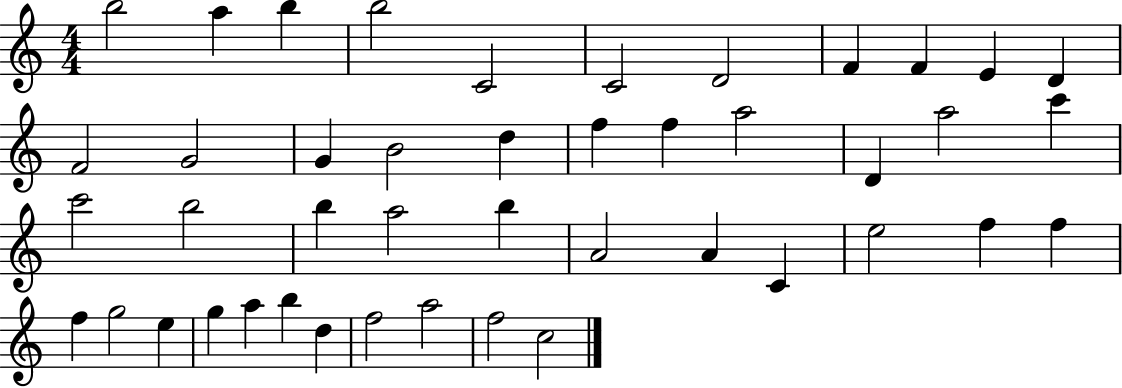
X:1
T:
M:4/4
L:1/8
K:C
b4 a2 b2 | b4 C4 | C4 D4 | F2 F2 E2 D2 |
F4 G4 | G2 B4 d2 | f2 f2 a4 | D2 a4 c'2 |
c'4 b4 | b2 a4 b2 | A4 A2 C2 | e4 f2 f2 |
f2 g4 e2 | g2 a2 b2 d2 | f4 a4 | f4 c4 |]